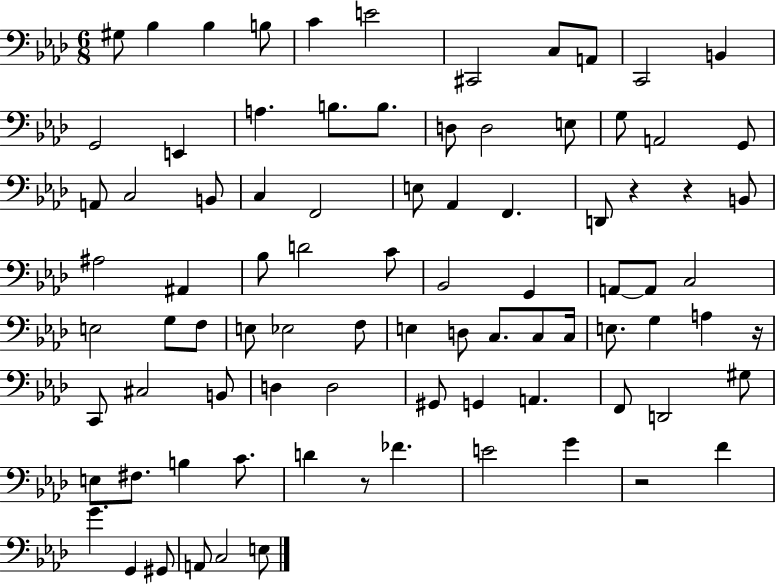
G#3/e Bb3/q Bb3/q B3/e C4/q E4/h C#2/h C3/e A2/e C2/h B2/q G2/h E2/q A3/q. B3/e. B3/e. D3/e D3/h E3/e G3/e A2/h G2/e A2/e C3/h B2/e C3/q F2/h E3/e Ab2/q F2/q. D2/e R/q R/q B2/e A#3/h A#2/q Bb3/e D4/h C4/e Bb2/h G2/q A2/e A2/e C3/h E3/h G3/e F3/e E3/e Eb3/h F3/e E3/q D3/e C3/e. C3/e C3/s E3/e. G3/q A3/q R/s C2/e C#3/h B2/e D3/q D3/h G#2/e G2/q A2/q. F2/e D2/h G#3/e E3/e F#3/e. B3/q C4/e. D4/q R/e Fb4/q. E4/h G4/q R/h F4/q G4/q. G2/q G#2/e A2/e C3/h E3/e